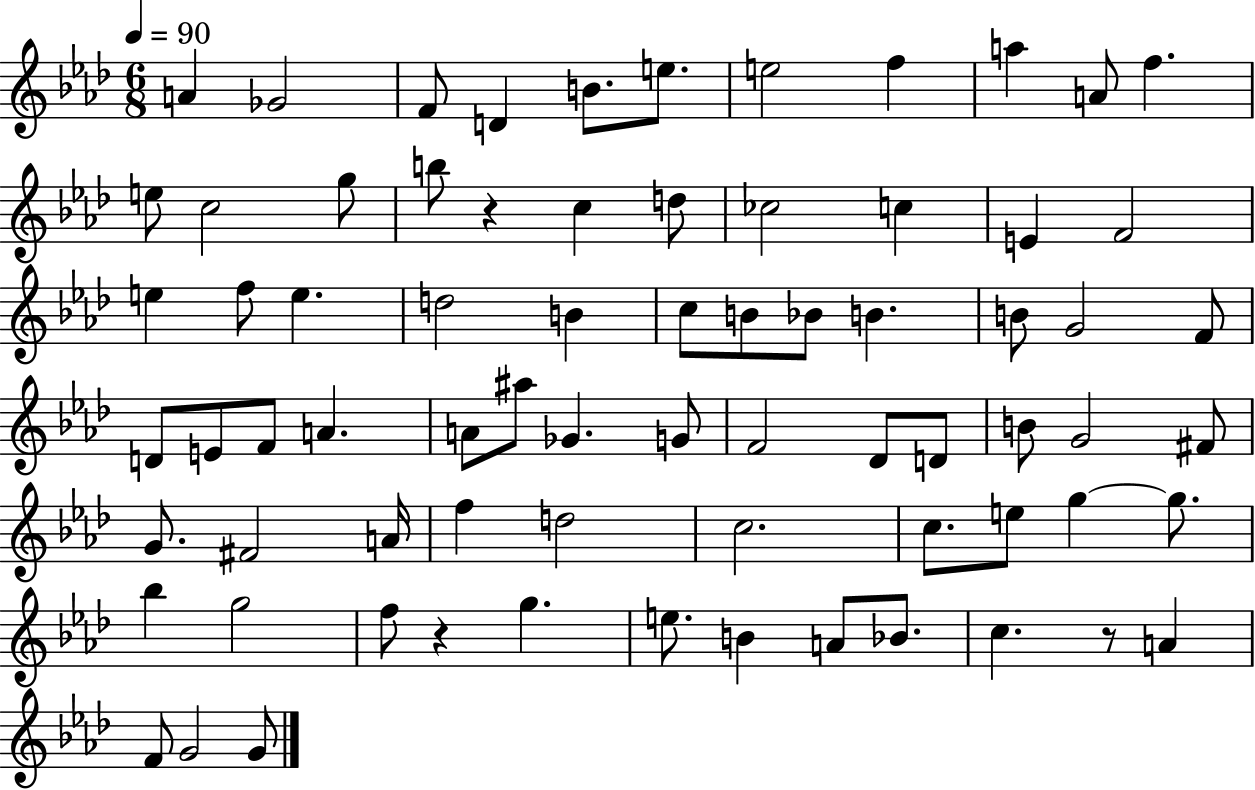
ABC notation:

X:1
T:
M:6/8
L:1/8
Q:1/4=90
K:Ab
=A2 _G4 | F =D2 =B3/2 =e3/2 | =e4 f2 | =a2 =A f3 |
=e c4 g | =b z2 c2 =d | _c4 =c2 | =E2 F4 |
=e2 f =e3 | =d4 =B2 | c =B _B =B3 | =B G4 F |
=D =E F =A3 | =A ^a _G3 =G | F4 D =D | =B G4 ^F |
G3/2 ^F4 =A/2 | f2 =d4 | c6 | c3/2 =e g2- g3/2 |
b2 g4 | f z2 g3 | =e3/2 =B2 =A _B3/2 | c3 z =A2 |
F G4 G |]